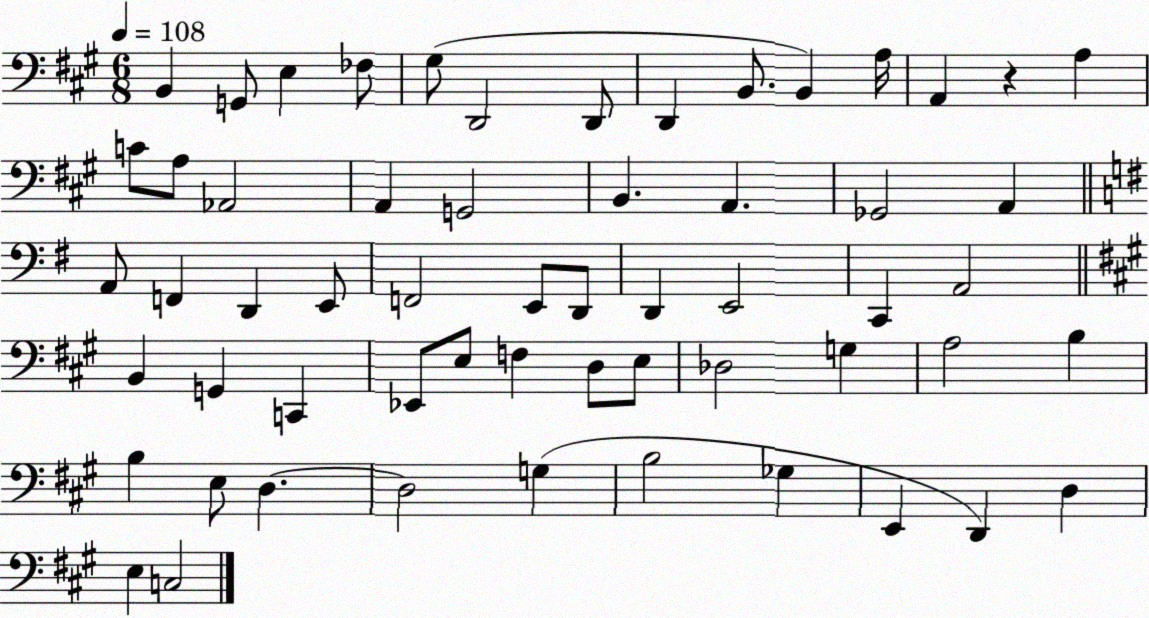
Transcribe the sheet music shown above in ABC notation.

X:1
T:
M:6/8
L:1/8
Q:1/4=108
K:A clef=bass
B,,2 =G,, E,2 _F, | (G, D,,4 D,, | D,,2 B,,3/2 B,,2) A,/2 | A,,2 z2 A,2 |
=C A, _A,,4 | A,,2 =G,,4 | B,,3 A,,3 | _G,,4 A,,2 ||
K:Em clef=bass
A,, =F,,2 D,,2 E,, | =F,,4 E,, D,, | D,,2 E,,4 | C,,2 A,,4 ||
K:A clef=bass
B,,2 =G,,2 =C,,2 | _E,, =E, =F,2 D, =E, | _D,4 =G,2 | A,4 B,2 |
B,2 E, D,3- | D,4 (=G,2 | B,4 _G,2 | E,,2 D,,2) D,2 |
E,2 =C,4 |]